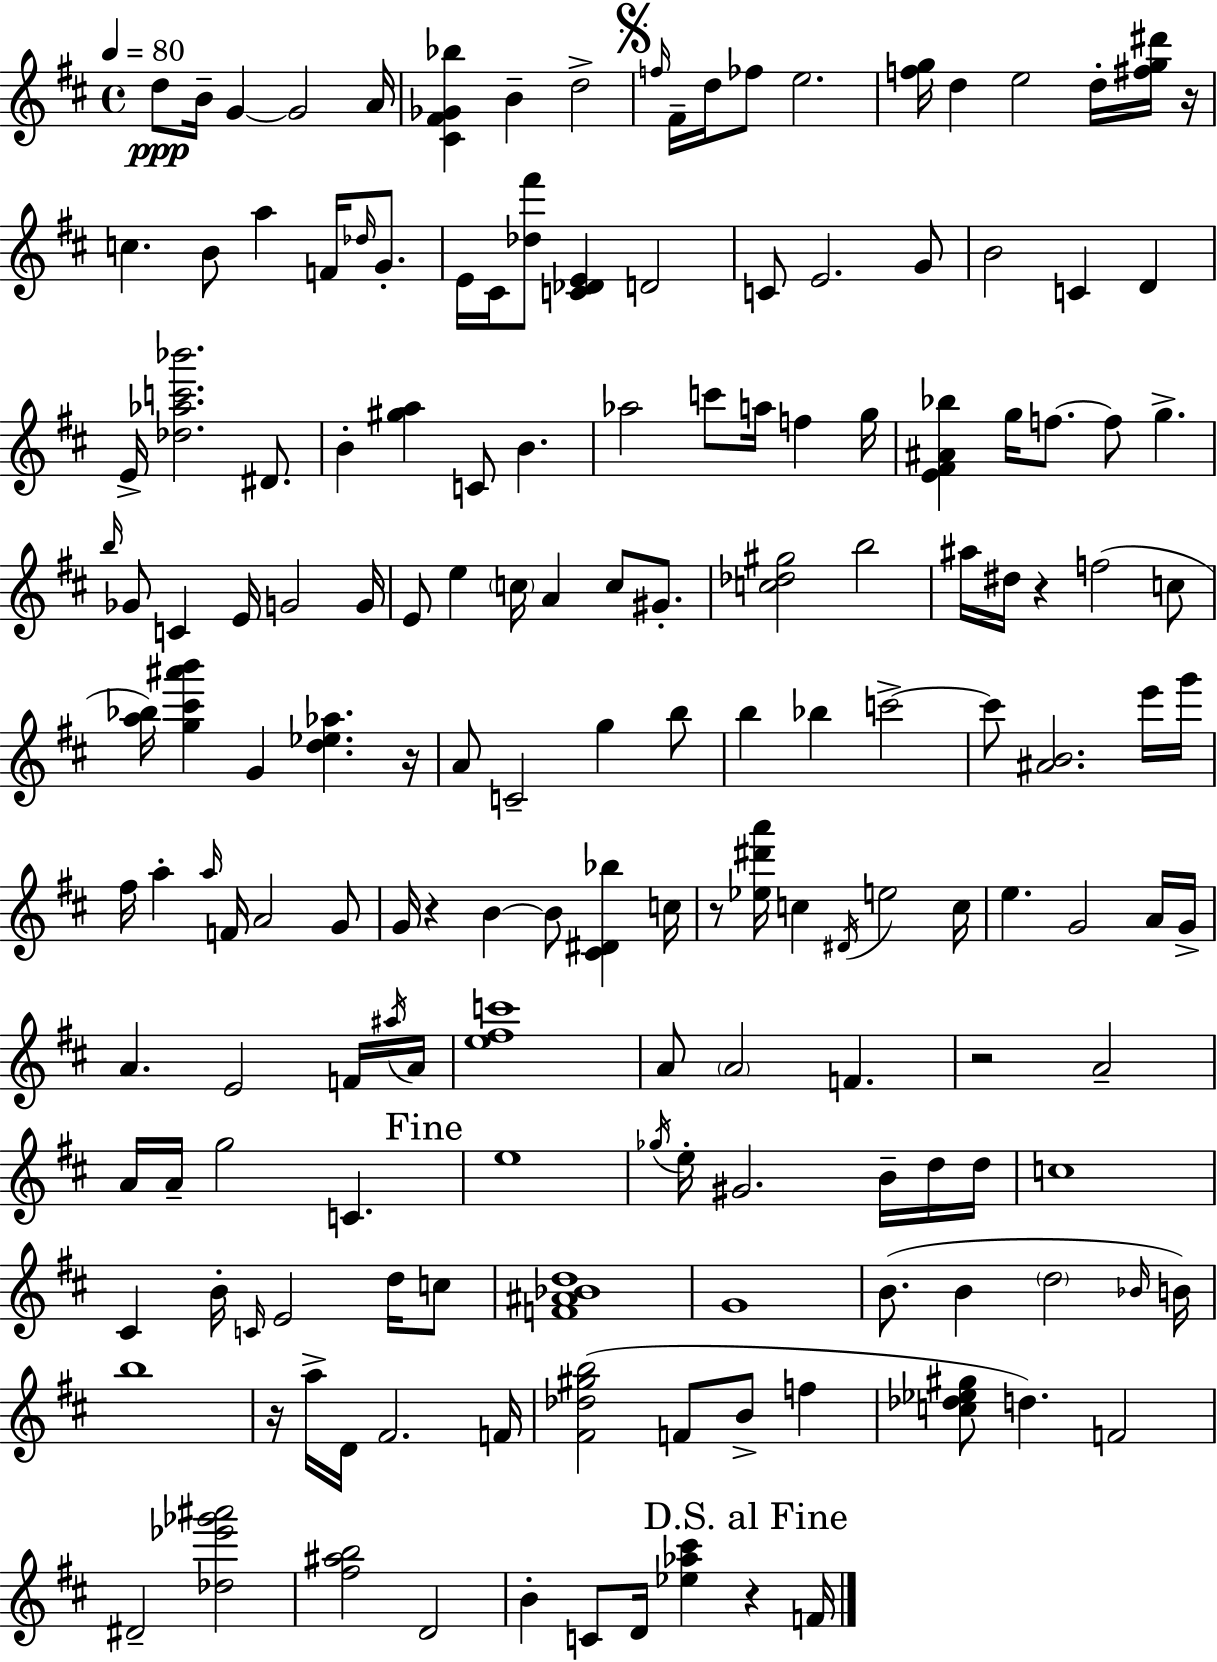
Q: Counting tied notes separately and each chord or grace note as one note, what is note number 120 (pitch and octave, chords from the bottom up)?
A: E5